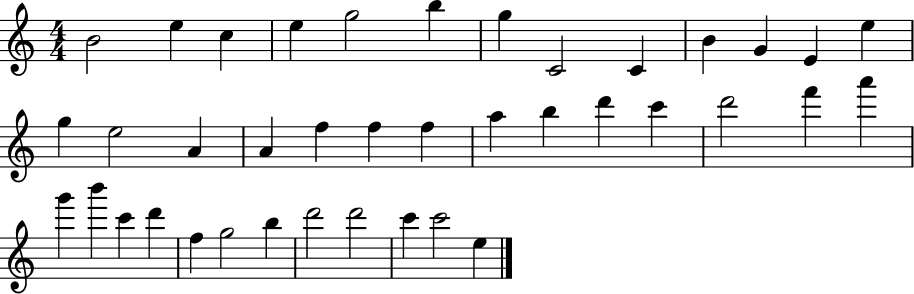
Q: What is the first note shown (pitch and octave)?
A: B4